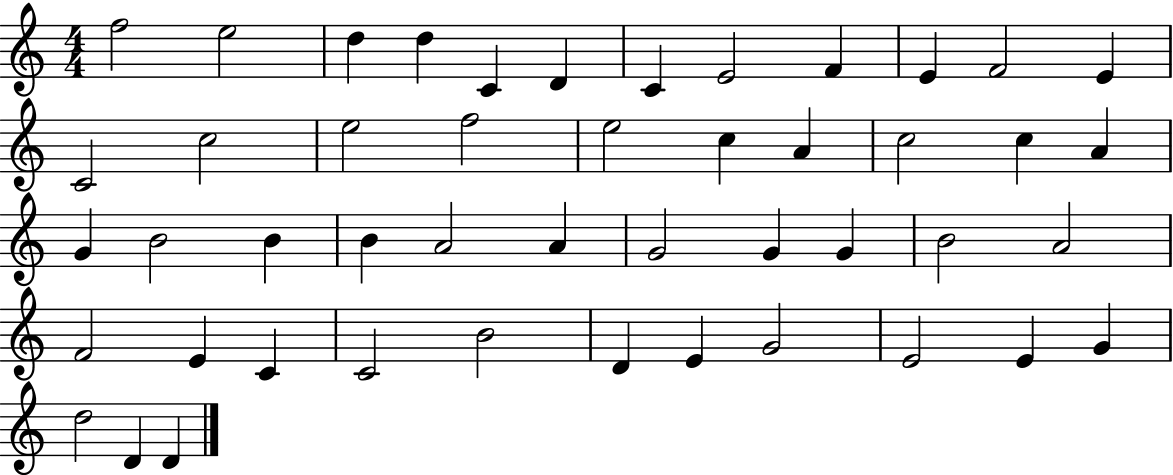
{
  \clef treble
  \numericTimeSignature
  \time 4/4
  \key c \major
  f''2 e''2 | d''4 d''4 c'4 d'4 | c'4 e'2 f'4 | e'4 f'2 e'4 | \break c'2 c''2 | e''2 f''2 | e''2 c''4 a'4 | c''2 c''4 a'4 | \break g'4 b'2 b'4 | b'4 a'2 a'4 | g'2 g'4 g'4 | b'2 a'2 | \break f'2 e'4 c'4 | c'2 b'2 | d'4 e'4 g'2 | e'2 e'4 g'4 | \break d''2 d'4 d'4 | \bar "|."
}